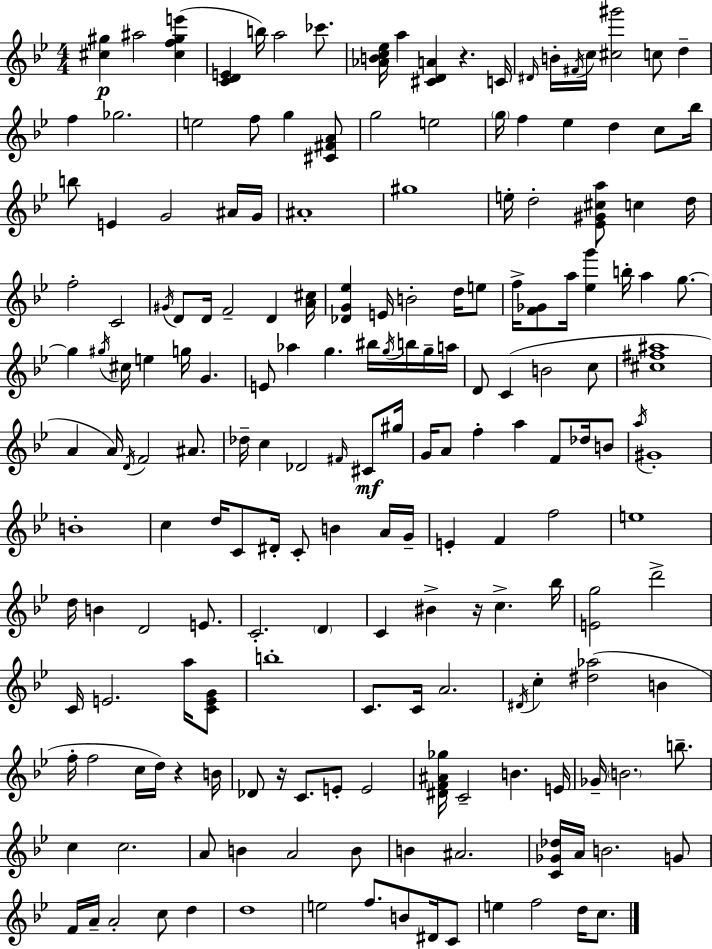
[C#5,G#5]/q A#5/h [C#5,F5,G#5,E6]/q [C4,D4,E4]/q B5/s A5/h Cb6/e. [Ab4,B4,C5,Eb5]/s A5/q [C#4,D4,A4]/q R/q. C4/s {D#4/s} B4/s {F#4/s} C5/s [C#5,G#6]/h C5/e D5/q F5/q Gb5/h. E5/h F5/e G5/q [C#4,F#4,A4]/e G5/h E5/h G5/s F5/q Eb5/q D5/q C5/e Bb5/s B5/e E4/q G4/h A#4/s G4/s A#4/w G#5/w E5/s D5/h [Eb4,G#4,C#5,A5]/e C5/q D5/s F5/h C4/h {G#4/s} D4/e D4/s F4/h D4/q [A4,C#5]/s [Db4,G4,Eb5]/q E4/s B4/h D5/s E5/e F5/s [F4,Gb4]/e A5/s [Eb5,G6]/q B5/s A5/q G5/e. G5/q {G#5/s} C#5/s E5/q G5/s G4/q. E4/e Ab5/q G5/q. B#5/s {G5/s} B5/s G5/s A5/s D4/e C4/q B4/h C5/e [C#5,F#5,A#5]/w A4/q A4/s {D4/s} F4/h A#4/e. Db5/s C5/q Db4/h {F#4/s} C#4/e G#5/s G4/s A4/e F5/q A5/q F4/e Db5/s B4/e {A5/s} G#4/w B4/w C5/q D5/s C4/e D#4/s C4/e B4/q A4/s G4/s E4/q F4/q F5/h E5/w D5/s B4/q D4/h E4/e. C4/h. D4/q C4/q B#4/q R/s C5/q. Bb5/s [E4,G5]/h D6/h C4/s E4/h. A5/s [C4,E4,G4]/e B5/w C4/e. C4/s A4/h. {D#4/s} C5/q [D#5,Ab5]/h B4/q F5/s F5/h C5/s D5/s R/q B4/s Db4/e R/s C4/e. E4/e E4/h [D#4,F4,A#4,Gb5]/s C4/h B4/q. E4/s Gb4/s B4/h. B5/e. C5/q C5/h. A4/e B4/q A4/h B4/e B4/q A#4/h. [C4,Gb4,Db5]/s A4/s B4/h. G4/e F4/s A4/s A4/h C5/e D5/q D5/w E5/h F5/e. B4/e D#4/s C4/e E5/q F5/h D5/s C5/e.